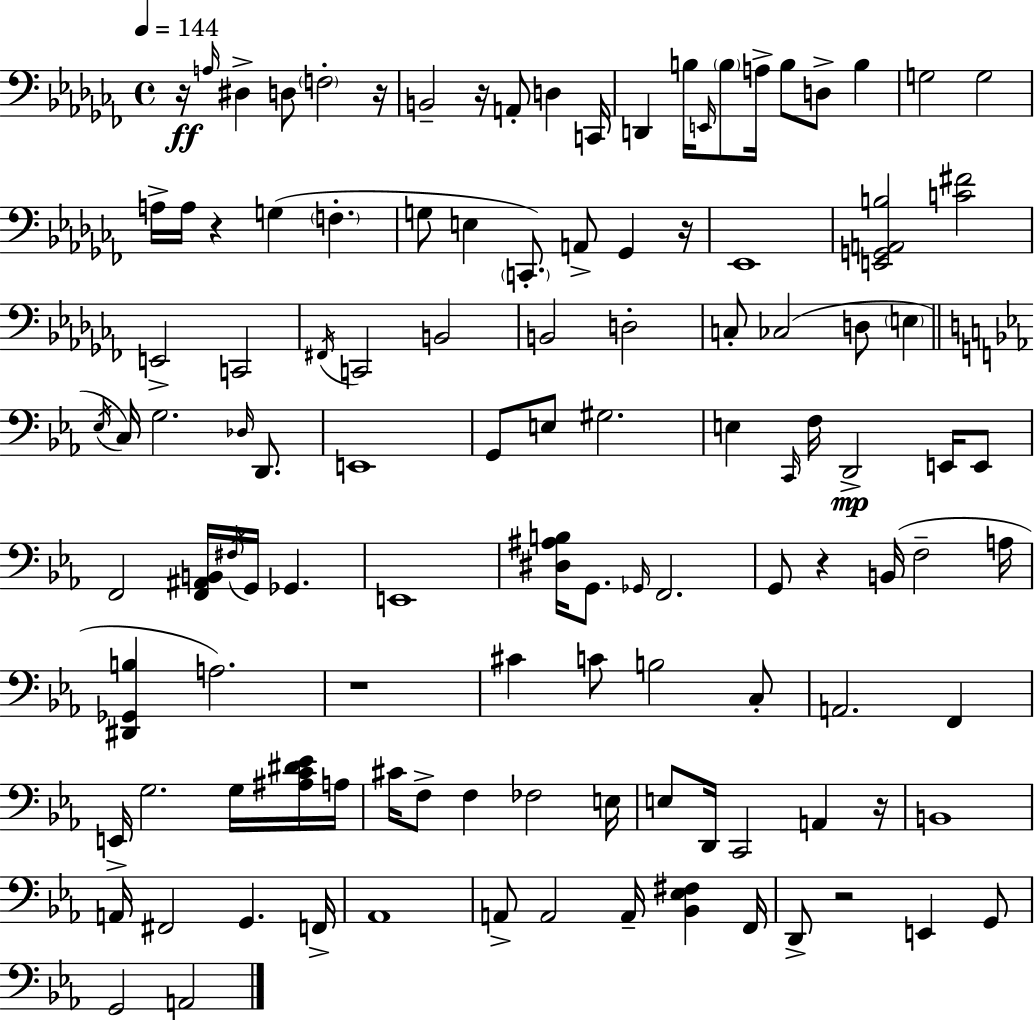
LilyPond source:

{
  \clef bass
  \time 4/4
  \defaultTimeSignature
  \key aes \minor
  \tempo 4 = 144
  r16\ff \grace { a16 } dis4-> d8 \parenthesize f2-. r16 | b,2-- r16 a,8-. d4 c,16 | d,4 b16 \grace { e,16 } \parenthesize b8 a16-> b8 d8-> b4 | g2 g2 | \break a16-> a16 r4 g4( \parenthesize f4.-. | g8 e4 \parenthesize c,8.-.) a,8-> ges,4 r16 | ees,1 | <e, g, a, b>2 <c' fis'>2 | \break e,2-> c,2 | \acciaccatura { fis,16 } c,2 b,2 | b,2 d2-. | c8-. ces2( d8 \parenthesize e4 | \break \bar "||" \break \key ees \major \acciaccatura { ees16 } c16) g2. \grace { des16 } d,8. | e,1 | g,8 e8 gis2. | e4 \grace { c,16 } f16 d,2->\mp e,16 e,8 | \break f,2 <f, ais, b,>16 \acciaccatura { fis16 } g,16 ges,4. | e,1 | <dis ais b>16 g,8. \grace { ges,16 } f,2. | g,8 r4 b,16( f2-- a16 | \break <dis, ges, b>4 a2.) | r1 | cis'4 c'8 b2 c8-. | a,2. f,4 | \break e,16-> g2. g16 <ais c' dis' ees'>16 a16 | cis'16 f8-> f4 fes2 e16 | e8 d,16 c,2 a,4 r16 | b,1 | \break a,16 fis,2 g,4. f,16-> | aes,1 | a,8-> a,2 a,16-- <bes, ees fis>4 f,16 | d,8-> r2 e,4 g,8 | \break g,2 a,2 | \bar "|."
}